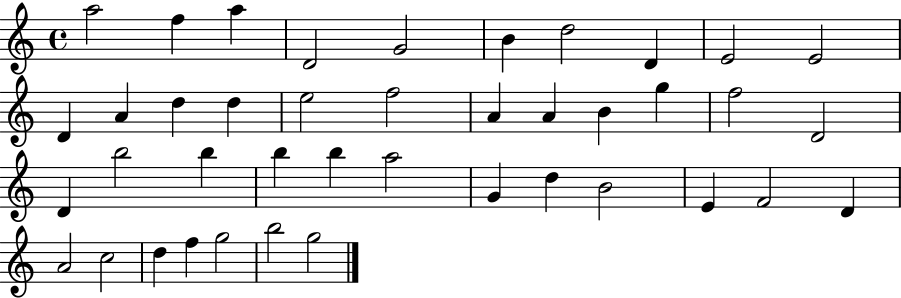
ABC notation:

X:1
T:
M:C
L:1/8
K:C
a4 f2 a2 | D4 G4 | B2 d4 D2 | E4 E4 |
D2 A2 d2 d2 | e4 f4 | A2 A2 B2 g2 | f4 D4 |
D2 b4 b2 | b2 b2 a4 | G2 d2 B4 | E2 F4 D2 |
A4 c4 | d2 f2 g4 | b4 g4 |]